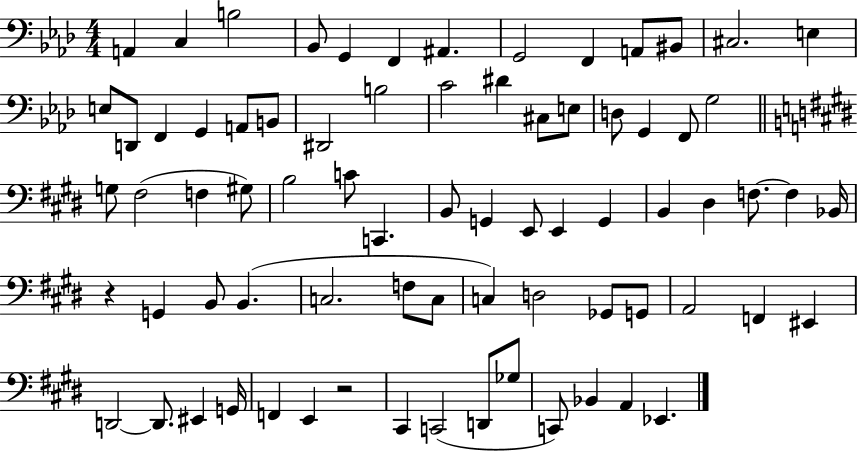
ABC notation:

X:1
T:
M:4/4
L:1/8
K:Ab clef=bass
=A,,2 C,2 =B,4 | B,, G,,2 F,,2 ^A,,3 | G,,4 F,,2 =A,, ^B,, | ^C,6 =E,2 |
=E, =D,, F,,2 G,,2 =A,, =B,, | ^D,,4 =B,4 | C4 ^D2 ^C, =E, | =D, G,,2 F,, G,4 ||
K:E clef=bass
=G, (F,4 =F,2 ^G,) | B,4 =C =C,,3 | B,, =G,,2 E,, E,,2 =G,,2 | B,,2 D,2 =F,3/2- =F,2 _B,,/2 |
z2 =G,,2 B,, (B,,3 | =C,6 =F, =C, | =C,2) =D,4 _G,, =G,, | A,,4 =F,,2 ^E,,2 |
=D,,4- =D,,3/2 ^E,,2 =G,,/2 | =F,,2 E,,2 z4 | C,,2 (=C,,4 =D,, _G, | =C,,) _B,,2 A,,2 _E,,3 |]